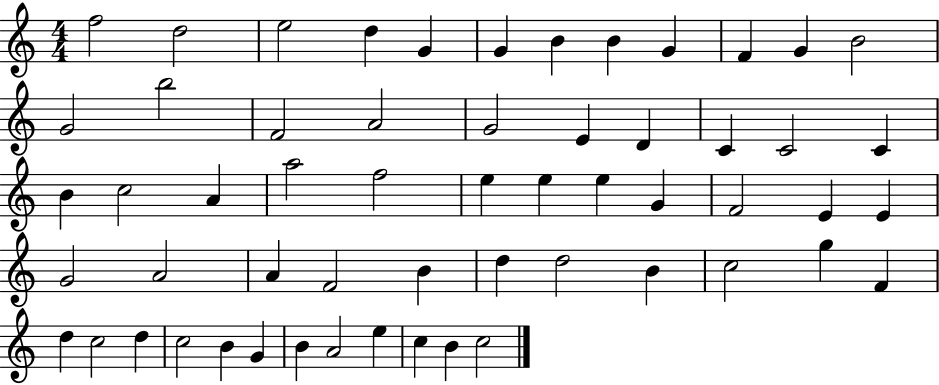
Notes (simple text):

F5/h D5/h E5/h D5/q G4/q G4/q B4/q B4/q G4/q F4/q G4/q B4/h G4/h B5/h F4/h A4/h G4/h E4/q D4/q C4/q C4/h C4/q B4/q C5/h A4/q A5/h F5/h E5/q E5/q E5/q G4/q F4/h E4/q E4/q G4/h A4/h A4/q F4/h B4/q D5/q D5/h B4/q C5/h G5/q F4/q D5/q C5/h D5/q C5/h B4/q G4/q B4/q A4/h E5/q C5/q B4/q C5/h